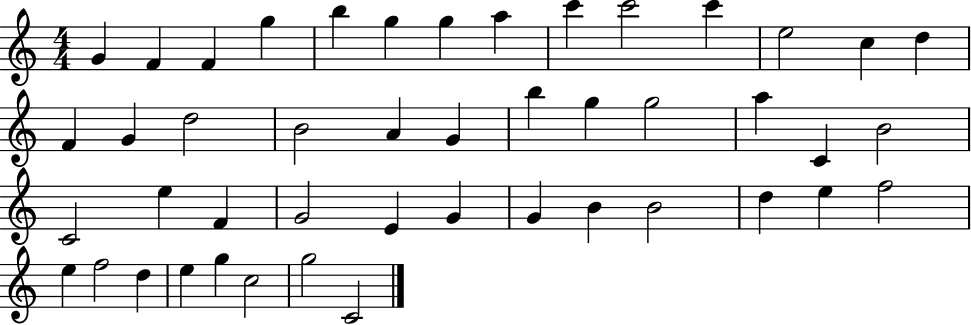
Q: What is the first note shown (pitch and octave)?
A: G4